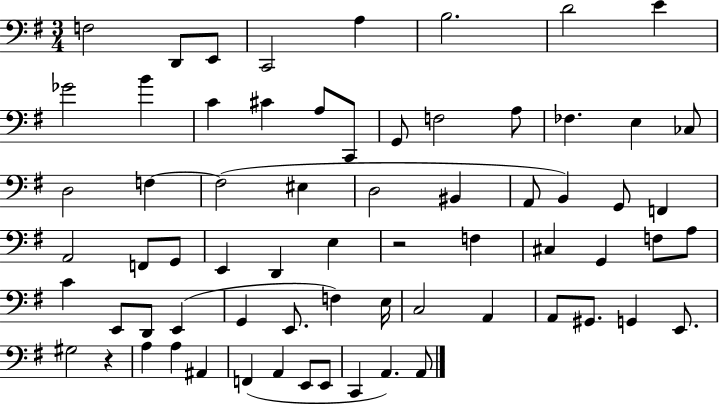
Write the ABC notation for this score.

X:1
T:
M:3/4
L:1/8
K:G clef=bass
=F,4 D,, E,, | C,,4 A,2 | B,6 | D4 E2 |
_G4 B2 | C2 ^C2 A, =C,, | G,, =F,4 A, | _F,3 E,2 _C, |
D,4 =F,2- | (=F,4 ^E,2 | D,4 ^B,,2 | A,, B,,2) G,, =F,,2 |
A,,4 =F,, G,, | E,,2 D,,2 E,2 | z4 =F,2 | ^C,2 G,,2 =F, A, |
C2 E,, D,, (E,,2 | G,,2 E,,3/2 =F,2) E,/2 | C,4 A,,2 | A,, ^G,,3/2 =G,,2 E,,3/2 |
^G,4 z2 | A,2 A,2 ^A,,2 | (=F,,2 A,,2 E,, E,, | C,,2 A,,3) A,, |]